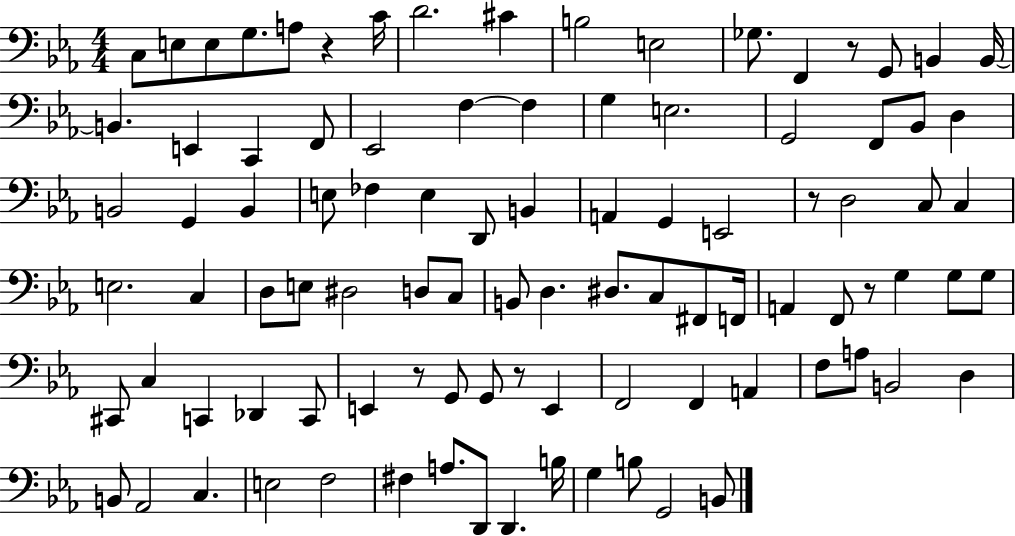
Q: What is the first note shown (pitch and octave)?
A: C3